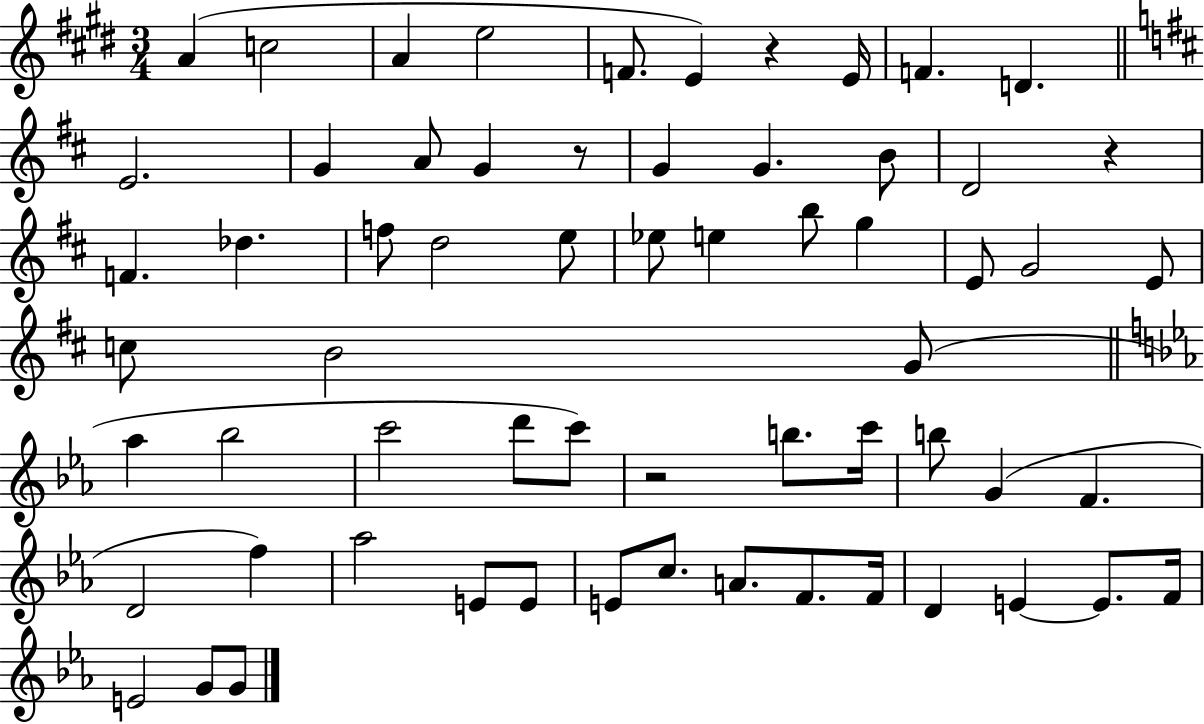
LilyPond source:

{
  \clef treble
  \numericTimeSignature
  \time 3/4
  \key e \major
  a'4( c''2 | a'4 e''2 | f'8. e'4) r4 e'16 | f'4. d'4. | \break \bar "||" \break \key d \major e'2. | g'4 a'8 g'4 r8 | g'4 g'4. b'8 | d'2 r4 | \break f'4. des''4. | f''8 d''2 e''8 | ees''8 e''4 b''8 g''4 | e'8 g'2 e'8 | \break c''8 b'2 g'8( | \bar "||" \break \key ees \major aes''4 bes''2 | c'''2 d'''8 c'''8) | r2 b''8. c'''16 | b''8 g'4( f'4. | \break d'2 f''4) | aes''2 e'8 e'8 | e'8 c''8. a'8. f'8. f'16 | d'4 e'4~ e'8. f'16 | \break e'2 g'8 g'8 | \bar "|."
}